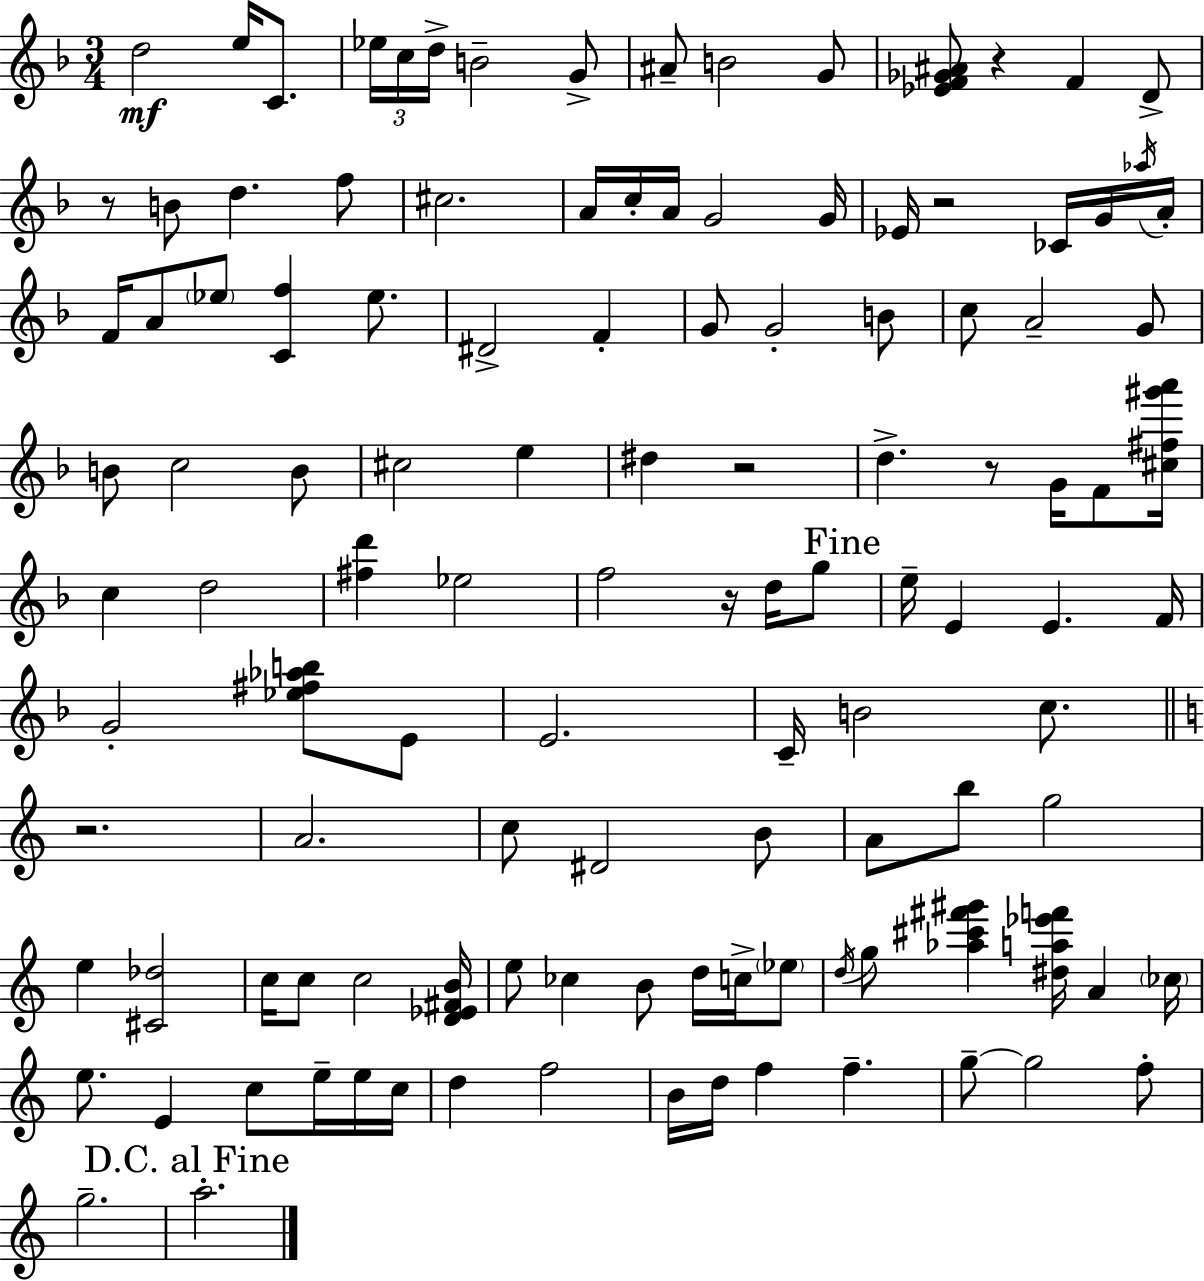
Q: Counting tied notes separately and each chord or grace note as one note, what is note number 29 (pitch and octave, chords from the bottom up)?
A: F4